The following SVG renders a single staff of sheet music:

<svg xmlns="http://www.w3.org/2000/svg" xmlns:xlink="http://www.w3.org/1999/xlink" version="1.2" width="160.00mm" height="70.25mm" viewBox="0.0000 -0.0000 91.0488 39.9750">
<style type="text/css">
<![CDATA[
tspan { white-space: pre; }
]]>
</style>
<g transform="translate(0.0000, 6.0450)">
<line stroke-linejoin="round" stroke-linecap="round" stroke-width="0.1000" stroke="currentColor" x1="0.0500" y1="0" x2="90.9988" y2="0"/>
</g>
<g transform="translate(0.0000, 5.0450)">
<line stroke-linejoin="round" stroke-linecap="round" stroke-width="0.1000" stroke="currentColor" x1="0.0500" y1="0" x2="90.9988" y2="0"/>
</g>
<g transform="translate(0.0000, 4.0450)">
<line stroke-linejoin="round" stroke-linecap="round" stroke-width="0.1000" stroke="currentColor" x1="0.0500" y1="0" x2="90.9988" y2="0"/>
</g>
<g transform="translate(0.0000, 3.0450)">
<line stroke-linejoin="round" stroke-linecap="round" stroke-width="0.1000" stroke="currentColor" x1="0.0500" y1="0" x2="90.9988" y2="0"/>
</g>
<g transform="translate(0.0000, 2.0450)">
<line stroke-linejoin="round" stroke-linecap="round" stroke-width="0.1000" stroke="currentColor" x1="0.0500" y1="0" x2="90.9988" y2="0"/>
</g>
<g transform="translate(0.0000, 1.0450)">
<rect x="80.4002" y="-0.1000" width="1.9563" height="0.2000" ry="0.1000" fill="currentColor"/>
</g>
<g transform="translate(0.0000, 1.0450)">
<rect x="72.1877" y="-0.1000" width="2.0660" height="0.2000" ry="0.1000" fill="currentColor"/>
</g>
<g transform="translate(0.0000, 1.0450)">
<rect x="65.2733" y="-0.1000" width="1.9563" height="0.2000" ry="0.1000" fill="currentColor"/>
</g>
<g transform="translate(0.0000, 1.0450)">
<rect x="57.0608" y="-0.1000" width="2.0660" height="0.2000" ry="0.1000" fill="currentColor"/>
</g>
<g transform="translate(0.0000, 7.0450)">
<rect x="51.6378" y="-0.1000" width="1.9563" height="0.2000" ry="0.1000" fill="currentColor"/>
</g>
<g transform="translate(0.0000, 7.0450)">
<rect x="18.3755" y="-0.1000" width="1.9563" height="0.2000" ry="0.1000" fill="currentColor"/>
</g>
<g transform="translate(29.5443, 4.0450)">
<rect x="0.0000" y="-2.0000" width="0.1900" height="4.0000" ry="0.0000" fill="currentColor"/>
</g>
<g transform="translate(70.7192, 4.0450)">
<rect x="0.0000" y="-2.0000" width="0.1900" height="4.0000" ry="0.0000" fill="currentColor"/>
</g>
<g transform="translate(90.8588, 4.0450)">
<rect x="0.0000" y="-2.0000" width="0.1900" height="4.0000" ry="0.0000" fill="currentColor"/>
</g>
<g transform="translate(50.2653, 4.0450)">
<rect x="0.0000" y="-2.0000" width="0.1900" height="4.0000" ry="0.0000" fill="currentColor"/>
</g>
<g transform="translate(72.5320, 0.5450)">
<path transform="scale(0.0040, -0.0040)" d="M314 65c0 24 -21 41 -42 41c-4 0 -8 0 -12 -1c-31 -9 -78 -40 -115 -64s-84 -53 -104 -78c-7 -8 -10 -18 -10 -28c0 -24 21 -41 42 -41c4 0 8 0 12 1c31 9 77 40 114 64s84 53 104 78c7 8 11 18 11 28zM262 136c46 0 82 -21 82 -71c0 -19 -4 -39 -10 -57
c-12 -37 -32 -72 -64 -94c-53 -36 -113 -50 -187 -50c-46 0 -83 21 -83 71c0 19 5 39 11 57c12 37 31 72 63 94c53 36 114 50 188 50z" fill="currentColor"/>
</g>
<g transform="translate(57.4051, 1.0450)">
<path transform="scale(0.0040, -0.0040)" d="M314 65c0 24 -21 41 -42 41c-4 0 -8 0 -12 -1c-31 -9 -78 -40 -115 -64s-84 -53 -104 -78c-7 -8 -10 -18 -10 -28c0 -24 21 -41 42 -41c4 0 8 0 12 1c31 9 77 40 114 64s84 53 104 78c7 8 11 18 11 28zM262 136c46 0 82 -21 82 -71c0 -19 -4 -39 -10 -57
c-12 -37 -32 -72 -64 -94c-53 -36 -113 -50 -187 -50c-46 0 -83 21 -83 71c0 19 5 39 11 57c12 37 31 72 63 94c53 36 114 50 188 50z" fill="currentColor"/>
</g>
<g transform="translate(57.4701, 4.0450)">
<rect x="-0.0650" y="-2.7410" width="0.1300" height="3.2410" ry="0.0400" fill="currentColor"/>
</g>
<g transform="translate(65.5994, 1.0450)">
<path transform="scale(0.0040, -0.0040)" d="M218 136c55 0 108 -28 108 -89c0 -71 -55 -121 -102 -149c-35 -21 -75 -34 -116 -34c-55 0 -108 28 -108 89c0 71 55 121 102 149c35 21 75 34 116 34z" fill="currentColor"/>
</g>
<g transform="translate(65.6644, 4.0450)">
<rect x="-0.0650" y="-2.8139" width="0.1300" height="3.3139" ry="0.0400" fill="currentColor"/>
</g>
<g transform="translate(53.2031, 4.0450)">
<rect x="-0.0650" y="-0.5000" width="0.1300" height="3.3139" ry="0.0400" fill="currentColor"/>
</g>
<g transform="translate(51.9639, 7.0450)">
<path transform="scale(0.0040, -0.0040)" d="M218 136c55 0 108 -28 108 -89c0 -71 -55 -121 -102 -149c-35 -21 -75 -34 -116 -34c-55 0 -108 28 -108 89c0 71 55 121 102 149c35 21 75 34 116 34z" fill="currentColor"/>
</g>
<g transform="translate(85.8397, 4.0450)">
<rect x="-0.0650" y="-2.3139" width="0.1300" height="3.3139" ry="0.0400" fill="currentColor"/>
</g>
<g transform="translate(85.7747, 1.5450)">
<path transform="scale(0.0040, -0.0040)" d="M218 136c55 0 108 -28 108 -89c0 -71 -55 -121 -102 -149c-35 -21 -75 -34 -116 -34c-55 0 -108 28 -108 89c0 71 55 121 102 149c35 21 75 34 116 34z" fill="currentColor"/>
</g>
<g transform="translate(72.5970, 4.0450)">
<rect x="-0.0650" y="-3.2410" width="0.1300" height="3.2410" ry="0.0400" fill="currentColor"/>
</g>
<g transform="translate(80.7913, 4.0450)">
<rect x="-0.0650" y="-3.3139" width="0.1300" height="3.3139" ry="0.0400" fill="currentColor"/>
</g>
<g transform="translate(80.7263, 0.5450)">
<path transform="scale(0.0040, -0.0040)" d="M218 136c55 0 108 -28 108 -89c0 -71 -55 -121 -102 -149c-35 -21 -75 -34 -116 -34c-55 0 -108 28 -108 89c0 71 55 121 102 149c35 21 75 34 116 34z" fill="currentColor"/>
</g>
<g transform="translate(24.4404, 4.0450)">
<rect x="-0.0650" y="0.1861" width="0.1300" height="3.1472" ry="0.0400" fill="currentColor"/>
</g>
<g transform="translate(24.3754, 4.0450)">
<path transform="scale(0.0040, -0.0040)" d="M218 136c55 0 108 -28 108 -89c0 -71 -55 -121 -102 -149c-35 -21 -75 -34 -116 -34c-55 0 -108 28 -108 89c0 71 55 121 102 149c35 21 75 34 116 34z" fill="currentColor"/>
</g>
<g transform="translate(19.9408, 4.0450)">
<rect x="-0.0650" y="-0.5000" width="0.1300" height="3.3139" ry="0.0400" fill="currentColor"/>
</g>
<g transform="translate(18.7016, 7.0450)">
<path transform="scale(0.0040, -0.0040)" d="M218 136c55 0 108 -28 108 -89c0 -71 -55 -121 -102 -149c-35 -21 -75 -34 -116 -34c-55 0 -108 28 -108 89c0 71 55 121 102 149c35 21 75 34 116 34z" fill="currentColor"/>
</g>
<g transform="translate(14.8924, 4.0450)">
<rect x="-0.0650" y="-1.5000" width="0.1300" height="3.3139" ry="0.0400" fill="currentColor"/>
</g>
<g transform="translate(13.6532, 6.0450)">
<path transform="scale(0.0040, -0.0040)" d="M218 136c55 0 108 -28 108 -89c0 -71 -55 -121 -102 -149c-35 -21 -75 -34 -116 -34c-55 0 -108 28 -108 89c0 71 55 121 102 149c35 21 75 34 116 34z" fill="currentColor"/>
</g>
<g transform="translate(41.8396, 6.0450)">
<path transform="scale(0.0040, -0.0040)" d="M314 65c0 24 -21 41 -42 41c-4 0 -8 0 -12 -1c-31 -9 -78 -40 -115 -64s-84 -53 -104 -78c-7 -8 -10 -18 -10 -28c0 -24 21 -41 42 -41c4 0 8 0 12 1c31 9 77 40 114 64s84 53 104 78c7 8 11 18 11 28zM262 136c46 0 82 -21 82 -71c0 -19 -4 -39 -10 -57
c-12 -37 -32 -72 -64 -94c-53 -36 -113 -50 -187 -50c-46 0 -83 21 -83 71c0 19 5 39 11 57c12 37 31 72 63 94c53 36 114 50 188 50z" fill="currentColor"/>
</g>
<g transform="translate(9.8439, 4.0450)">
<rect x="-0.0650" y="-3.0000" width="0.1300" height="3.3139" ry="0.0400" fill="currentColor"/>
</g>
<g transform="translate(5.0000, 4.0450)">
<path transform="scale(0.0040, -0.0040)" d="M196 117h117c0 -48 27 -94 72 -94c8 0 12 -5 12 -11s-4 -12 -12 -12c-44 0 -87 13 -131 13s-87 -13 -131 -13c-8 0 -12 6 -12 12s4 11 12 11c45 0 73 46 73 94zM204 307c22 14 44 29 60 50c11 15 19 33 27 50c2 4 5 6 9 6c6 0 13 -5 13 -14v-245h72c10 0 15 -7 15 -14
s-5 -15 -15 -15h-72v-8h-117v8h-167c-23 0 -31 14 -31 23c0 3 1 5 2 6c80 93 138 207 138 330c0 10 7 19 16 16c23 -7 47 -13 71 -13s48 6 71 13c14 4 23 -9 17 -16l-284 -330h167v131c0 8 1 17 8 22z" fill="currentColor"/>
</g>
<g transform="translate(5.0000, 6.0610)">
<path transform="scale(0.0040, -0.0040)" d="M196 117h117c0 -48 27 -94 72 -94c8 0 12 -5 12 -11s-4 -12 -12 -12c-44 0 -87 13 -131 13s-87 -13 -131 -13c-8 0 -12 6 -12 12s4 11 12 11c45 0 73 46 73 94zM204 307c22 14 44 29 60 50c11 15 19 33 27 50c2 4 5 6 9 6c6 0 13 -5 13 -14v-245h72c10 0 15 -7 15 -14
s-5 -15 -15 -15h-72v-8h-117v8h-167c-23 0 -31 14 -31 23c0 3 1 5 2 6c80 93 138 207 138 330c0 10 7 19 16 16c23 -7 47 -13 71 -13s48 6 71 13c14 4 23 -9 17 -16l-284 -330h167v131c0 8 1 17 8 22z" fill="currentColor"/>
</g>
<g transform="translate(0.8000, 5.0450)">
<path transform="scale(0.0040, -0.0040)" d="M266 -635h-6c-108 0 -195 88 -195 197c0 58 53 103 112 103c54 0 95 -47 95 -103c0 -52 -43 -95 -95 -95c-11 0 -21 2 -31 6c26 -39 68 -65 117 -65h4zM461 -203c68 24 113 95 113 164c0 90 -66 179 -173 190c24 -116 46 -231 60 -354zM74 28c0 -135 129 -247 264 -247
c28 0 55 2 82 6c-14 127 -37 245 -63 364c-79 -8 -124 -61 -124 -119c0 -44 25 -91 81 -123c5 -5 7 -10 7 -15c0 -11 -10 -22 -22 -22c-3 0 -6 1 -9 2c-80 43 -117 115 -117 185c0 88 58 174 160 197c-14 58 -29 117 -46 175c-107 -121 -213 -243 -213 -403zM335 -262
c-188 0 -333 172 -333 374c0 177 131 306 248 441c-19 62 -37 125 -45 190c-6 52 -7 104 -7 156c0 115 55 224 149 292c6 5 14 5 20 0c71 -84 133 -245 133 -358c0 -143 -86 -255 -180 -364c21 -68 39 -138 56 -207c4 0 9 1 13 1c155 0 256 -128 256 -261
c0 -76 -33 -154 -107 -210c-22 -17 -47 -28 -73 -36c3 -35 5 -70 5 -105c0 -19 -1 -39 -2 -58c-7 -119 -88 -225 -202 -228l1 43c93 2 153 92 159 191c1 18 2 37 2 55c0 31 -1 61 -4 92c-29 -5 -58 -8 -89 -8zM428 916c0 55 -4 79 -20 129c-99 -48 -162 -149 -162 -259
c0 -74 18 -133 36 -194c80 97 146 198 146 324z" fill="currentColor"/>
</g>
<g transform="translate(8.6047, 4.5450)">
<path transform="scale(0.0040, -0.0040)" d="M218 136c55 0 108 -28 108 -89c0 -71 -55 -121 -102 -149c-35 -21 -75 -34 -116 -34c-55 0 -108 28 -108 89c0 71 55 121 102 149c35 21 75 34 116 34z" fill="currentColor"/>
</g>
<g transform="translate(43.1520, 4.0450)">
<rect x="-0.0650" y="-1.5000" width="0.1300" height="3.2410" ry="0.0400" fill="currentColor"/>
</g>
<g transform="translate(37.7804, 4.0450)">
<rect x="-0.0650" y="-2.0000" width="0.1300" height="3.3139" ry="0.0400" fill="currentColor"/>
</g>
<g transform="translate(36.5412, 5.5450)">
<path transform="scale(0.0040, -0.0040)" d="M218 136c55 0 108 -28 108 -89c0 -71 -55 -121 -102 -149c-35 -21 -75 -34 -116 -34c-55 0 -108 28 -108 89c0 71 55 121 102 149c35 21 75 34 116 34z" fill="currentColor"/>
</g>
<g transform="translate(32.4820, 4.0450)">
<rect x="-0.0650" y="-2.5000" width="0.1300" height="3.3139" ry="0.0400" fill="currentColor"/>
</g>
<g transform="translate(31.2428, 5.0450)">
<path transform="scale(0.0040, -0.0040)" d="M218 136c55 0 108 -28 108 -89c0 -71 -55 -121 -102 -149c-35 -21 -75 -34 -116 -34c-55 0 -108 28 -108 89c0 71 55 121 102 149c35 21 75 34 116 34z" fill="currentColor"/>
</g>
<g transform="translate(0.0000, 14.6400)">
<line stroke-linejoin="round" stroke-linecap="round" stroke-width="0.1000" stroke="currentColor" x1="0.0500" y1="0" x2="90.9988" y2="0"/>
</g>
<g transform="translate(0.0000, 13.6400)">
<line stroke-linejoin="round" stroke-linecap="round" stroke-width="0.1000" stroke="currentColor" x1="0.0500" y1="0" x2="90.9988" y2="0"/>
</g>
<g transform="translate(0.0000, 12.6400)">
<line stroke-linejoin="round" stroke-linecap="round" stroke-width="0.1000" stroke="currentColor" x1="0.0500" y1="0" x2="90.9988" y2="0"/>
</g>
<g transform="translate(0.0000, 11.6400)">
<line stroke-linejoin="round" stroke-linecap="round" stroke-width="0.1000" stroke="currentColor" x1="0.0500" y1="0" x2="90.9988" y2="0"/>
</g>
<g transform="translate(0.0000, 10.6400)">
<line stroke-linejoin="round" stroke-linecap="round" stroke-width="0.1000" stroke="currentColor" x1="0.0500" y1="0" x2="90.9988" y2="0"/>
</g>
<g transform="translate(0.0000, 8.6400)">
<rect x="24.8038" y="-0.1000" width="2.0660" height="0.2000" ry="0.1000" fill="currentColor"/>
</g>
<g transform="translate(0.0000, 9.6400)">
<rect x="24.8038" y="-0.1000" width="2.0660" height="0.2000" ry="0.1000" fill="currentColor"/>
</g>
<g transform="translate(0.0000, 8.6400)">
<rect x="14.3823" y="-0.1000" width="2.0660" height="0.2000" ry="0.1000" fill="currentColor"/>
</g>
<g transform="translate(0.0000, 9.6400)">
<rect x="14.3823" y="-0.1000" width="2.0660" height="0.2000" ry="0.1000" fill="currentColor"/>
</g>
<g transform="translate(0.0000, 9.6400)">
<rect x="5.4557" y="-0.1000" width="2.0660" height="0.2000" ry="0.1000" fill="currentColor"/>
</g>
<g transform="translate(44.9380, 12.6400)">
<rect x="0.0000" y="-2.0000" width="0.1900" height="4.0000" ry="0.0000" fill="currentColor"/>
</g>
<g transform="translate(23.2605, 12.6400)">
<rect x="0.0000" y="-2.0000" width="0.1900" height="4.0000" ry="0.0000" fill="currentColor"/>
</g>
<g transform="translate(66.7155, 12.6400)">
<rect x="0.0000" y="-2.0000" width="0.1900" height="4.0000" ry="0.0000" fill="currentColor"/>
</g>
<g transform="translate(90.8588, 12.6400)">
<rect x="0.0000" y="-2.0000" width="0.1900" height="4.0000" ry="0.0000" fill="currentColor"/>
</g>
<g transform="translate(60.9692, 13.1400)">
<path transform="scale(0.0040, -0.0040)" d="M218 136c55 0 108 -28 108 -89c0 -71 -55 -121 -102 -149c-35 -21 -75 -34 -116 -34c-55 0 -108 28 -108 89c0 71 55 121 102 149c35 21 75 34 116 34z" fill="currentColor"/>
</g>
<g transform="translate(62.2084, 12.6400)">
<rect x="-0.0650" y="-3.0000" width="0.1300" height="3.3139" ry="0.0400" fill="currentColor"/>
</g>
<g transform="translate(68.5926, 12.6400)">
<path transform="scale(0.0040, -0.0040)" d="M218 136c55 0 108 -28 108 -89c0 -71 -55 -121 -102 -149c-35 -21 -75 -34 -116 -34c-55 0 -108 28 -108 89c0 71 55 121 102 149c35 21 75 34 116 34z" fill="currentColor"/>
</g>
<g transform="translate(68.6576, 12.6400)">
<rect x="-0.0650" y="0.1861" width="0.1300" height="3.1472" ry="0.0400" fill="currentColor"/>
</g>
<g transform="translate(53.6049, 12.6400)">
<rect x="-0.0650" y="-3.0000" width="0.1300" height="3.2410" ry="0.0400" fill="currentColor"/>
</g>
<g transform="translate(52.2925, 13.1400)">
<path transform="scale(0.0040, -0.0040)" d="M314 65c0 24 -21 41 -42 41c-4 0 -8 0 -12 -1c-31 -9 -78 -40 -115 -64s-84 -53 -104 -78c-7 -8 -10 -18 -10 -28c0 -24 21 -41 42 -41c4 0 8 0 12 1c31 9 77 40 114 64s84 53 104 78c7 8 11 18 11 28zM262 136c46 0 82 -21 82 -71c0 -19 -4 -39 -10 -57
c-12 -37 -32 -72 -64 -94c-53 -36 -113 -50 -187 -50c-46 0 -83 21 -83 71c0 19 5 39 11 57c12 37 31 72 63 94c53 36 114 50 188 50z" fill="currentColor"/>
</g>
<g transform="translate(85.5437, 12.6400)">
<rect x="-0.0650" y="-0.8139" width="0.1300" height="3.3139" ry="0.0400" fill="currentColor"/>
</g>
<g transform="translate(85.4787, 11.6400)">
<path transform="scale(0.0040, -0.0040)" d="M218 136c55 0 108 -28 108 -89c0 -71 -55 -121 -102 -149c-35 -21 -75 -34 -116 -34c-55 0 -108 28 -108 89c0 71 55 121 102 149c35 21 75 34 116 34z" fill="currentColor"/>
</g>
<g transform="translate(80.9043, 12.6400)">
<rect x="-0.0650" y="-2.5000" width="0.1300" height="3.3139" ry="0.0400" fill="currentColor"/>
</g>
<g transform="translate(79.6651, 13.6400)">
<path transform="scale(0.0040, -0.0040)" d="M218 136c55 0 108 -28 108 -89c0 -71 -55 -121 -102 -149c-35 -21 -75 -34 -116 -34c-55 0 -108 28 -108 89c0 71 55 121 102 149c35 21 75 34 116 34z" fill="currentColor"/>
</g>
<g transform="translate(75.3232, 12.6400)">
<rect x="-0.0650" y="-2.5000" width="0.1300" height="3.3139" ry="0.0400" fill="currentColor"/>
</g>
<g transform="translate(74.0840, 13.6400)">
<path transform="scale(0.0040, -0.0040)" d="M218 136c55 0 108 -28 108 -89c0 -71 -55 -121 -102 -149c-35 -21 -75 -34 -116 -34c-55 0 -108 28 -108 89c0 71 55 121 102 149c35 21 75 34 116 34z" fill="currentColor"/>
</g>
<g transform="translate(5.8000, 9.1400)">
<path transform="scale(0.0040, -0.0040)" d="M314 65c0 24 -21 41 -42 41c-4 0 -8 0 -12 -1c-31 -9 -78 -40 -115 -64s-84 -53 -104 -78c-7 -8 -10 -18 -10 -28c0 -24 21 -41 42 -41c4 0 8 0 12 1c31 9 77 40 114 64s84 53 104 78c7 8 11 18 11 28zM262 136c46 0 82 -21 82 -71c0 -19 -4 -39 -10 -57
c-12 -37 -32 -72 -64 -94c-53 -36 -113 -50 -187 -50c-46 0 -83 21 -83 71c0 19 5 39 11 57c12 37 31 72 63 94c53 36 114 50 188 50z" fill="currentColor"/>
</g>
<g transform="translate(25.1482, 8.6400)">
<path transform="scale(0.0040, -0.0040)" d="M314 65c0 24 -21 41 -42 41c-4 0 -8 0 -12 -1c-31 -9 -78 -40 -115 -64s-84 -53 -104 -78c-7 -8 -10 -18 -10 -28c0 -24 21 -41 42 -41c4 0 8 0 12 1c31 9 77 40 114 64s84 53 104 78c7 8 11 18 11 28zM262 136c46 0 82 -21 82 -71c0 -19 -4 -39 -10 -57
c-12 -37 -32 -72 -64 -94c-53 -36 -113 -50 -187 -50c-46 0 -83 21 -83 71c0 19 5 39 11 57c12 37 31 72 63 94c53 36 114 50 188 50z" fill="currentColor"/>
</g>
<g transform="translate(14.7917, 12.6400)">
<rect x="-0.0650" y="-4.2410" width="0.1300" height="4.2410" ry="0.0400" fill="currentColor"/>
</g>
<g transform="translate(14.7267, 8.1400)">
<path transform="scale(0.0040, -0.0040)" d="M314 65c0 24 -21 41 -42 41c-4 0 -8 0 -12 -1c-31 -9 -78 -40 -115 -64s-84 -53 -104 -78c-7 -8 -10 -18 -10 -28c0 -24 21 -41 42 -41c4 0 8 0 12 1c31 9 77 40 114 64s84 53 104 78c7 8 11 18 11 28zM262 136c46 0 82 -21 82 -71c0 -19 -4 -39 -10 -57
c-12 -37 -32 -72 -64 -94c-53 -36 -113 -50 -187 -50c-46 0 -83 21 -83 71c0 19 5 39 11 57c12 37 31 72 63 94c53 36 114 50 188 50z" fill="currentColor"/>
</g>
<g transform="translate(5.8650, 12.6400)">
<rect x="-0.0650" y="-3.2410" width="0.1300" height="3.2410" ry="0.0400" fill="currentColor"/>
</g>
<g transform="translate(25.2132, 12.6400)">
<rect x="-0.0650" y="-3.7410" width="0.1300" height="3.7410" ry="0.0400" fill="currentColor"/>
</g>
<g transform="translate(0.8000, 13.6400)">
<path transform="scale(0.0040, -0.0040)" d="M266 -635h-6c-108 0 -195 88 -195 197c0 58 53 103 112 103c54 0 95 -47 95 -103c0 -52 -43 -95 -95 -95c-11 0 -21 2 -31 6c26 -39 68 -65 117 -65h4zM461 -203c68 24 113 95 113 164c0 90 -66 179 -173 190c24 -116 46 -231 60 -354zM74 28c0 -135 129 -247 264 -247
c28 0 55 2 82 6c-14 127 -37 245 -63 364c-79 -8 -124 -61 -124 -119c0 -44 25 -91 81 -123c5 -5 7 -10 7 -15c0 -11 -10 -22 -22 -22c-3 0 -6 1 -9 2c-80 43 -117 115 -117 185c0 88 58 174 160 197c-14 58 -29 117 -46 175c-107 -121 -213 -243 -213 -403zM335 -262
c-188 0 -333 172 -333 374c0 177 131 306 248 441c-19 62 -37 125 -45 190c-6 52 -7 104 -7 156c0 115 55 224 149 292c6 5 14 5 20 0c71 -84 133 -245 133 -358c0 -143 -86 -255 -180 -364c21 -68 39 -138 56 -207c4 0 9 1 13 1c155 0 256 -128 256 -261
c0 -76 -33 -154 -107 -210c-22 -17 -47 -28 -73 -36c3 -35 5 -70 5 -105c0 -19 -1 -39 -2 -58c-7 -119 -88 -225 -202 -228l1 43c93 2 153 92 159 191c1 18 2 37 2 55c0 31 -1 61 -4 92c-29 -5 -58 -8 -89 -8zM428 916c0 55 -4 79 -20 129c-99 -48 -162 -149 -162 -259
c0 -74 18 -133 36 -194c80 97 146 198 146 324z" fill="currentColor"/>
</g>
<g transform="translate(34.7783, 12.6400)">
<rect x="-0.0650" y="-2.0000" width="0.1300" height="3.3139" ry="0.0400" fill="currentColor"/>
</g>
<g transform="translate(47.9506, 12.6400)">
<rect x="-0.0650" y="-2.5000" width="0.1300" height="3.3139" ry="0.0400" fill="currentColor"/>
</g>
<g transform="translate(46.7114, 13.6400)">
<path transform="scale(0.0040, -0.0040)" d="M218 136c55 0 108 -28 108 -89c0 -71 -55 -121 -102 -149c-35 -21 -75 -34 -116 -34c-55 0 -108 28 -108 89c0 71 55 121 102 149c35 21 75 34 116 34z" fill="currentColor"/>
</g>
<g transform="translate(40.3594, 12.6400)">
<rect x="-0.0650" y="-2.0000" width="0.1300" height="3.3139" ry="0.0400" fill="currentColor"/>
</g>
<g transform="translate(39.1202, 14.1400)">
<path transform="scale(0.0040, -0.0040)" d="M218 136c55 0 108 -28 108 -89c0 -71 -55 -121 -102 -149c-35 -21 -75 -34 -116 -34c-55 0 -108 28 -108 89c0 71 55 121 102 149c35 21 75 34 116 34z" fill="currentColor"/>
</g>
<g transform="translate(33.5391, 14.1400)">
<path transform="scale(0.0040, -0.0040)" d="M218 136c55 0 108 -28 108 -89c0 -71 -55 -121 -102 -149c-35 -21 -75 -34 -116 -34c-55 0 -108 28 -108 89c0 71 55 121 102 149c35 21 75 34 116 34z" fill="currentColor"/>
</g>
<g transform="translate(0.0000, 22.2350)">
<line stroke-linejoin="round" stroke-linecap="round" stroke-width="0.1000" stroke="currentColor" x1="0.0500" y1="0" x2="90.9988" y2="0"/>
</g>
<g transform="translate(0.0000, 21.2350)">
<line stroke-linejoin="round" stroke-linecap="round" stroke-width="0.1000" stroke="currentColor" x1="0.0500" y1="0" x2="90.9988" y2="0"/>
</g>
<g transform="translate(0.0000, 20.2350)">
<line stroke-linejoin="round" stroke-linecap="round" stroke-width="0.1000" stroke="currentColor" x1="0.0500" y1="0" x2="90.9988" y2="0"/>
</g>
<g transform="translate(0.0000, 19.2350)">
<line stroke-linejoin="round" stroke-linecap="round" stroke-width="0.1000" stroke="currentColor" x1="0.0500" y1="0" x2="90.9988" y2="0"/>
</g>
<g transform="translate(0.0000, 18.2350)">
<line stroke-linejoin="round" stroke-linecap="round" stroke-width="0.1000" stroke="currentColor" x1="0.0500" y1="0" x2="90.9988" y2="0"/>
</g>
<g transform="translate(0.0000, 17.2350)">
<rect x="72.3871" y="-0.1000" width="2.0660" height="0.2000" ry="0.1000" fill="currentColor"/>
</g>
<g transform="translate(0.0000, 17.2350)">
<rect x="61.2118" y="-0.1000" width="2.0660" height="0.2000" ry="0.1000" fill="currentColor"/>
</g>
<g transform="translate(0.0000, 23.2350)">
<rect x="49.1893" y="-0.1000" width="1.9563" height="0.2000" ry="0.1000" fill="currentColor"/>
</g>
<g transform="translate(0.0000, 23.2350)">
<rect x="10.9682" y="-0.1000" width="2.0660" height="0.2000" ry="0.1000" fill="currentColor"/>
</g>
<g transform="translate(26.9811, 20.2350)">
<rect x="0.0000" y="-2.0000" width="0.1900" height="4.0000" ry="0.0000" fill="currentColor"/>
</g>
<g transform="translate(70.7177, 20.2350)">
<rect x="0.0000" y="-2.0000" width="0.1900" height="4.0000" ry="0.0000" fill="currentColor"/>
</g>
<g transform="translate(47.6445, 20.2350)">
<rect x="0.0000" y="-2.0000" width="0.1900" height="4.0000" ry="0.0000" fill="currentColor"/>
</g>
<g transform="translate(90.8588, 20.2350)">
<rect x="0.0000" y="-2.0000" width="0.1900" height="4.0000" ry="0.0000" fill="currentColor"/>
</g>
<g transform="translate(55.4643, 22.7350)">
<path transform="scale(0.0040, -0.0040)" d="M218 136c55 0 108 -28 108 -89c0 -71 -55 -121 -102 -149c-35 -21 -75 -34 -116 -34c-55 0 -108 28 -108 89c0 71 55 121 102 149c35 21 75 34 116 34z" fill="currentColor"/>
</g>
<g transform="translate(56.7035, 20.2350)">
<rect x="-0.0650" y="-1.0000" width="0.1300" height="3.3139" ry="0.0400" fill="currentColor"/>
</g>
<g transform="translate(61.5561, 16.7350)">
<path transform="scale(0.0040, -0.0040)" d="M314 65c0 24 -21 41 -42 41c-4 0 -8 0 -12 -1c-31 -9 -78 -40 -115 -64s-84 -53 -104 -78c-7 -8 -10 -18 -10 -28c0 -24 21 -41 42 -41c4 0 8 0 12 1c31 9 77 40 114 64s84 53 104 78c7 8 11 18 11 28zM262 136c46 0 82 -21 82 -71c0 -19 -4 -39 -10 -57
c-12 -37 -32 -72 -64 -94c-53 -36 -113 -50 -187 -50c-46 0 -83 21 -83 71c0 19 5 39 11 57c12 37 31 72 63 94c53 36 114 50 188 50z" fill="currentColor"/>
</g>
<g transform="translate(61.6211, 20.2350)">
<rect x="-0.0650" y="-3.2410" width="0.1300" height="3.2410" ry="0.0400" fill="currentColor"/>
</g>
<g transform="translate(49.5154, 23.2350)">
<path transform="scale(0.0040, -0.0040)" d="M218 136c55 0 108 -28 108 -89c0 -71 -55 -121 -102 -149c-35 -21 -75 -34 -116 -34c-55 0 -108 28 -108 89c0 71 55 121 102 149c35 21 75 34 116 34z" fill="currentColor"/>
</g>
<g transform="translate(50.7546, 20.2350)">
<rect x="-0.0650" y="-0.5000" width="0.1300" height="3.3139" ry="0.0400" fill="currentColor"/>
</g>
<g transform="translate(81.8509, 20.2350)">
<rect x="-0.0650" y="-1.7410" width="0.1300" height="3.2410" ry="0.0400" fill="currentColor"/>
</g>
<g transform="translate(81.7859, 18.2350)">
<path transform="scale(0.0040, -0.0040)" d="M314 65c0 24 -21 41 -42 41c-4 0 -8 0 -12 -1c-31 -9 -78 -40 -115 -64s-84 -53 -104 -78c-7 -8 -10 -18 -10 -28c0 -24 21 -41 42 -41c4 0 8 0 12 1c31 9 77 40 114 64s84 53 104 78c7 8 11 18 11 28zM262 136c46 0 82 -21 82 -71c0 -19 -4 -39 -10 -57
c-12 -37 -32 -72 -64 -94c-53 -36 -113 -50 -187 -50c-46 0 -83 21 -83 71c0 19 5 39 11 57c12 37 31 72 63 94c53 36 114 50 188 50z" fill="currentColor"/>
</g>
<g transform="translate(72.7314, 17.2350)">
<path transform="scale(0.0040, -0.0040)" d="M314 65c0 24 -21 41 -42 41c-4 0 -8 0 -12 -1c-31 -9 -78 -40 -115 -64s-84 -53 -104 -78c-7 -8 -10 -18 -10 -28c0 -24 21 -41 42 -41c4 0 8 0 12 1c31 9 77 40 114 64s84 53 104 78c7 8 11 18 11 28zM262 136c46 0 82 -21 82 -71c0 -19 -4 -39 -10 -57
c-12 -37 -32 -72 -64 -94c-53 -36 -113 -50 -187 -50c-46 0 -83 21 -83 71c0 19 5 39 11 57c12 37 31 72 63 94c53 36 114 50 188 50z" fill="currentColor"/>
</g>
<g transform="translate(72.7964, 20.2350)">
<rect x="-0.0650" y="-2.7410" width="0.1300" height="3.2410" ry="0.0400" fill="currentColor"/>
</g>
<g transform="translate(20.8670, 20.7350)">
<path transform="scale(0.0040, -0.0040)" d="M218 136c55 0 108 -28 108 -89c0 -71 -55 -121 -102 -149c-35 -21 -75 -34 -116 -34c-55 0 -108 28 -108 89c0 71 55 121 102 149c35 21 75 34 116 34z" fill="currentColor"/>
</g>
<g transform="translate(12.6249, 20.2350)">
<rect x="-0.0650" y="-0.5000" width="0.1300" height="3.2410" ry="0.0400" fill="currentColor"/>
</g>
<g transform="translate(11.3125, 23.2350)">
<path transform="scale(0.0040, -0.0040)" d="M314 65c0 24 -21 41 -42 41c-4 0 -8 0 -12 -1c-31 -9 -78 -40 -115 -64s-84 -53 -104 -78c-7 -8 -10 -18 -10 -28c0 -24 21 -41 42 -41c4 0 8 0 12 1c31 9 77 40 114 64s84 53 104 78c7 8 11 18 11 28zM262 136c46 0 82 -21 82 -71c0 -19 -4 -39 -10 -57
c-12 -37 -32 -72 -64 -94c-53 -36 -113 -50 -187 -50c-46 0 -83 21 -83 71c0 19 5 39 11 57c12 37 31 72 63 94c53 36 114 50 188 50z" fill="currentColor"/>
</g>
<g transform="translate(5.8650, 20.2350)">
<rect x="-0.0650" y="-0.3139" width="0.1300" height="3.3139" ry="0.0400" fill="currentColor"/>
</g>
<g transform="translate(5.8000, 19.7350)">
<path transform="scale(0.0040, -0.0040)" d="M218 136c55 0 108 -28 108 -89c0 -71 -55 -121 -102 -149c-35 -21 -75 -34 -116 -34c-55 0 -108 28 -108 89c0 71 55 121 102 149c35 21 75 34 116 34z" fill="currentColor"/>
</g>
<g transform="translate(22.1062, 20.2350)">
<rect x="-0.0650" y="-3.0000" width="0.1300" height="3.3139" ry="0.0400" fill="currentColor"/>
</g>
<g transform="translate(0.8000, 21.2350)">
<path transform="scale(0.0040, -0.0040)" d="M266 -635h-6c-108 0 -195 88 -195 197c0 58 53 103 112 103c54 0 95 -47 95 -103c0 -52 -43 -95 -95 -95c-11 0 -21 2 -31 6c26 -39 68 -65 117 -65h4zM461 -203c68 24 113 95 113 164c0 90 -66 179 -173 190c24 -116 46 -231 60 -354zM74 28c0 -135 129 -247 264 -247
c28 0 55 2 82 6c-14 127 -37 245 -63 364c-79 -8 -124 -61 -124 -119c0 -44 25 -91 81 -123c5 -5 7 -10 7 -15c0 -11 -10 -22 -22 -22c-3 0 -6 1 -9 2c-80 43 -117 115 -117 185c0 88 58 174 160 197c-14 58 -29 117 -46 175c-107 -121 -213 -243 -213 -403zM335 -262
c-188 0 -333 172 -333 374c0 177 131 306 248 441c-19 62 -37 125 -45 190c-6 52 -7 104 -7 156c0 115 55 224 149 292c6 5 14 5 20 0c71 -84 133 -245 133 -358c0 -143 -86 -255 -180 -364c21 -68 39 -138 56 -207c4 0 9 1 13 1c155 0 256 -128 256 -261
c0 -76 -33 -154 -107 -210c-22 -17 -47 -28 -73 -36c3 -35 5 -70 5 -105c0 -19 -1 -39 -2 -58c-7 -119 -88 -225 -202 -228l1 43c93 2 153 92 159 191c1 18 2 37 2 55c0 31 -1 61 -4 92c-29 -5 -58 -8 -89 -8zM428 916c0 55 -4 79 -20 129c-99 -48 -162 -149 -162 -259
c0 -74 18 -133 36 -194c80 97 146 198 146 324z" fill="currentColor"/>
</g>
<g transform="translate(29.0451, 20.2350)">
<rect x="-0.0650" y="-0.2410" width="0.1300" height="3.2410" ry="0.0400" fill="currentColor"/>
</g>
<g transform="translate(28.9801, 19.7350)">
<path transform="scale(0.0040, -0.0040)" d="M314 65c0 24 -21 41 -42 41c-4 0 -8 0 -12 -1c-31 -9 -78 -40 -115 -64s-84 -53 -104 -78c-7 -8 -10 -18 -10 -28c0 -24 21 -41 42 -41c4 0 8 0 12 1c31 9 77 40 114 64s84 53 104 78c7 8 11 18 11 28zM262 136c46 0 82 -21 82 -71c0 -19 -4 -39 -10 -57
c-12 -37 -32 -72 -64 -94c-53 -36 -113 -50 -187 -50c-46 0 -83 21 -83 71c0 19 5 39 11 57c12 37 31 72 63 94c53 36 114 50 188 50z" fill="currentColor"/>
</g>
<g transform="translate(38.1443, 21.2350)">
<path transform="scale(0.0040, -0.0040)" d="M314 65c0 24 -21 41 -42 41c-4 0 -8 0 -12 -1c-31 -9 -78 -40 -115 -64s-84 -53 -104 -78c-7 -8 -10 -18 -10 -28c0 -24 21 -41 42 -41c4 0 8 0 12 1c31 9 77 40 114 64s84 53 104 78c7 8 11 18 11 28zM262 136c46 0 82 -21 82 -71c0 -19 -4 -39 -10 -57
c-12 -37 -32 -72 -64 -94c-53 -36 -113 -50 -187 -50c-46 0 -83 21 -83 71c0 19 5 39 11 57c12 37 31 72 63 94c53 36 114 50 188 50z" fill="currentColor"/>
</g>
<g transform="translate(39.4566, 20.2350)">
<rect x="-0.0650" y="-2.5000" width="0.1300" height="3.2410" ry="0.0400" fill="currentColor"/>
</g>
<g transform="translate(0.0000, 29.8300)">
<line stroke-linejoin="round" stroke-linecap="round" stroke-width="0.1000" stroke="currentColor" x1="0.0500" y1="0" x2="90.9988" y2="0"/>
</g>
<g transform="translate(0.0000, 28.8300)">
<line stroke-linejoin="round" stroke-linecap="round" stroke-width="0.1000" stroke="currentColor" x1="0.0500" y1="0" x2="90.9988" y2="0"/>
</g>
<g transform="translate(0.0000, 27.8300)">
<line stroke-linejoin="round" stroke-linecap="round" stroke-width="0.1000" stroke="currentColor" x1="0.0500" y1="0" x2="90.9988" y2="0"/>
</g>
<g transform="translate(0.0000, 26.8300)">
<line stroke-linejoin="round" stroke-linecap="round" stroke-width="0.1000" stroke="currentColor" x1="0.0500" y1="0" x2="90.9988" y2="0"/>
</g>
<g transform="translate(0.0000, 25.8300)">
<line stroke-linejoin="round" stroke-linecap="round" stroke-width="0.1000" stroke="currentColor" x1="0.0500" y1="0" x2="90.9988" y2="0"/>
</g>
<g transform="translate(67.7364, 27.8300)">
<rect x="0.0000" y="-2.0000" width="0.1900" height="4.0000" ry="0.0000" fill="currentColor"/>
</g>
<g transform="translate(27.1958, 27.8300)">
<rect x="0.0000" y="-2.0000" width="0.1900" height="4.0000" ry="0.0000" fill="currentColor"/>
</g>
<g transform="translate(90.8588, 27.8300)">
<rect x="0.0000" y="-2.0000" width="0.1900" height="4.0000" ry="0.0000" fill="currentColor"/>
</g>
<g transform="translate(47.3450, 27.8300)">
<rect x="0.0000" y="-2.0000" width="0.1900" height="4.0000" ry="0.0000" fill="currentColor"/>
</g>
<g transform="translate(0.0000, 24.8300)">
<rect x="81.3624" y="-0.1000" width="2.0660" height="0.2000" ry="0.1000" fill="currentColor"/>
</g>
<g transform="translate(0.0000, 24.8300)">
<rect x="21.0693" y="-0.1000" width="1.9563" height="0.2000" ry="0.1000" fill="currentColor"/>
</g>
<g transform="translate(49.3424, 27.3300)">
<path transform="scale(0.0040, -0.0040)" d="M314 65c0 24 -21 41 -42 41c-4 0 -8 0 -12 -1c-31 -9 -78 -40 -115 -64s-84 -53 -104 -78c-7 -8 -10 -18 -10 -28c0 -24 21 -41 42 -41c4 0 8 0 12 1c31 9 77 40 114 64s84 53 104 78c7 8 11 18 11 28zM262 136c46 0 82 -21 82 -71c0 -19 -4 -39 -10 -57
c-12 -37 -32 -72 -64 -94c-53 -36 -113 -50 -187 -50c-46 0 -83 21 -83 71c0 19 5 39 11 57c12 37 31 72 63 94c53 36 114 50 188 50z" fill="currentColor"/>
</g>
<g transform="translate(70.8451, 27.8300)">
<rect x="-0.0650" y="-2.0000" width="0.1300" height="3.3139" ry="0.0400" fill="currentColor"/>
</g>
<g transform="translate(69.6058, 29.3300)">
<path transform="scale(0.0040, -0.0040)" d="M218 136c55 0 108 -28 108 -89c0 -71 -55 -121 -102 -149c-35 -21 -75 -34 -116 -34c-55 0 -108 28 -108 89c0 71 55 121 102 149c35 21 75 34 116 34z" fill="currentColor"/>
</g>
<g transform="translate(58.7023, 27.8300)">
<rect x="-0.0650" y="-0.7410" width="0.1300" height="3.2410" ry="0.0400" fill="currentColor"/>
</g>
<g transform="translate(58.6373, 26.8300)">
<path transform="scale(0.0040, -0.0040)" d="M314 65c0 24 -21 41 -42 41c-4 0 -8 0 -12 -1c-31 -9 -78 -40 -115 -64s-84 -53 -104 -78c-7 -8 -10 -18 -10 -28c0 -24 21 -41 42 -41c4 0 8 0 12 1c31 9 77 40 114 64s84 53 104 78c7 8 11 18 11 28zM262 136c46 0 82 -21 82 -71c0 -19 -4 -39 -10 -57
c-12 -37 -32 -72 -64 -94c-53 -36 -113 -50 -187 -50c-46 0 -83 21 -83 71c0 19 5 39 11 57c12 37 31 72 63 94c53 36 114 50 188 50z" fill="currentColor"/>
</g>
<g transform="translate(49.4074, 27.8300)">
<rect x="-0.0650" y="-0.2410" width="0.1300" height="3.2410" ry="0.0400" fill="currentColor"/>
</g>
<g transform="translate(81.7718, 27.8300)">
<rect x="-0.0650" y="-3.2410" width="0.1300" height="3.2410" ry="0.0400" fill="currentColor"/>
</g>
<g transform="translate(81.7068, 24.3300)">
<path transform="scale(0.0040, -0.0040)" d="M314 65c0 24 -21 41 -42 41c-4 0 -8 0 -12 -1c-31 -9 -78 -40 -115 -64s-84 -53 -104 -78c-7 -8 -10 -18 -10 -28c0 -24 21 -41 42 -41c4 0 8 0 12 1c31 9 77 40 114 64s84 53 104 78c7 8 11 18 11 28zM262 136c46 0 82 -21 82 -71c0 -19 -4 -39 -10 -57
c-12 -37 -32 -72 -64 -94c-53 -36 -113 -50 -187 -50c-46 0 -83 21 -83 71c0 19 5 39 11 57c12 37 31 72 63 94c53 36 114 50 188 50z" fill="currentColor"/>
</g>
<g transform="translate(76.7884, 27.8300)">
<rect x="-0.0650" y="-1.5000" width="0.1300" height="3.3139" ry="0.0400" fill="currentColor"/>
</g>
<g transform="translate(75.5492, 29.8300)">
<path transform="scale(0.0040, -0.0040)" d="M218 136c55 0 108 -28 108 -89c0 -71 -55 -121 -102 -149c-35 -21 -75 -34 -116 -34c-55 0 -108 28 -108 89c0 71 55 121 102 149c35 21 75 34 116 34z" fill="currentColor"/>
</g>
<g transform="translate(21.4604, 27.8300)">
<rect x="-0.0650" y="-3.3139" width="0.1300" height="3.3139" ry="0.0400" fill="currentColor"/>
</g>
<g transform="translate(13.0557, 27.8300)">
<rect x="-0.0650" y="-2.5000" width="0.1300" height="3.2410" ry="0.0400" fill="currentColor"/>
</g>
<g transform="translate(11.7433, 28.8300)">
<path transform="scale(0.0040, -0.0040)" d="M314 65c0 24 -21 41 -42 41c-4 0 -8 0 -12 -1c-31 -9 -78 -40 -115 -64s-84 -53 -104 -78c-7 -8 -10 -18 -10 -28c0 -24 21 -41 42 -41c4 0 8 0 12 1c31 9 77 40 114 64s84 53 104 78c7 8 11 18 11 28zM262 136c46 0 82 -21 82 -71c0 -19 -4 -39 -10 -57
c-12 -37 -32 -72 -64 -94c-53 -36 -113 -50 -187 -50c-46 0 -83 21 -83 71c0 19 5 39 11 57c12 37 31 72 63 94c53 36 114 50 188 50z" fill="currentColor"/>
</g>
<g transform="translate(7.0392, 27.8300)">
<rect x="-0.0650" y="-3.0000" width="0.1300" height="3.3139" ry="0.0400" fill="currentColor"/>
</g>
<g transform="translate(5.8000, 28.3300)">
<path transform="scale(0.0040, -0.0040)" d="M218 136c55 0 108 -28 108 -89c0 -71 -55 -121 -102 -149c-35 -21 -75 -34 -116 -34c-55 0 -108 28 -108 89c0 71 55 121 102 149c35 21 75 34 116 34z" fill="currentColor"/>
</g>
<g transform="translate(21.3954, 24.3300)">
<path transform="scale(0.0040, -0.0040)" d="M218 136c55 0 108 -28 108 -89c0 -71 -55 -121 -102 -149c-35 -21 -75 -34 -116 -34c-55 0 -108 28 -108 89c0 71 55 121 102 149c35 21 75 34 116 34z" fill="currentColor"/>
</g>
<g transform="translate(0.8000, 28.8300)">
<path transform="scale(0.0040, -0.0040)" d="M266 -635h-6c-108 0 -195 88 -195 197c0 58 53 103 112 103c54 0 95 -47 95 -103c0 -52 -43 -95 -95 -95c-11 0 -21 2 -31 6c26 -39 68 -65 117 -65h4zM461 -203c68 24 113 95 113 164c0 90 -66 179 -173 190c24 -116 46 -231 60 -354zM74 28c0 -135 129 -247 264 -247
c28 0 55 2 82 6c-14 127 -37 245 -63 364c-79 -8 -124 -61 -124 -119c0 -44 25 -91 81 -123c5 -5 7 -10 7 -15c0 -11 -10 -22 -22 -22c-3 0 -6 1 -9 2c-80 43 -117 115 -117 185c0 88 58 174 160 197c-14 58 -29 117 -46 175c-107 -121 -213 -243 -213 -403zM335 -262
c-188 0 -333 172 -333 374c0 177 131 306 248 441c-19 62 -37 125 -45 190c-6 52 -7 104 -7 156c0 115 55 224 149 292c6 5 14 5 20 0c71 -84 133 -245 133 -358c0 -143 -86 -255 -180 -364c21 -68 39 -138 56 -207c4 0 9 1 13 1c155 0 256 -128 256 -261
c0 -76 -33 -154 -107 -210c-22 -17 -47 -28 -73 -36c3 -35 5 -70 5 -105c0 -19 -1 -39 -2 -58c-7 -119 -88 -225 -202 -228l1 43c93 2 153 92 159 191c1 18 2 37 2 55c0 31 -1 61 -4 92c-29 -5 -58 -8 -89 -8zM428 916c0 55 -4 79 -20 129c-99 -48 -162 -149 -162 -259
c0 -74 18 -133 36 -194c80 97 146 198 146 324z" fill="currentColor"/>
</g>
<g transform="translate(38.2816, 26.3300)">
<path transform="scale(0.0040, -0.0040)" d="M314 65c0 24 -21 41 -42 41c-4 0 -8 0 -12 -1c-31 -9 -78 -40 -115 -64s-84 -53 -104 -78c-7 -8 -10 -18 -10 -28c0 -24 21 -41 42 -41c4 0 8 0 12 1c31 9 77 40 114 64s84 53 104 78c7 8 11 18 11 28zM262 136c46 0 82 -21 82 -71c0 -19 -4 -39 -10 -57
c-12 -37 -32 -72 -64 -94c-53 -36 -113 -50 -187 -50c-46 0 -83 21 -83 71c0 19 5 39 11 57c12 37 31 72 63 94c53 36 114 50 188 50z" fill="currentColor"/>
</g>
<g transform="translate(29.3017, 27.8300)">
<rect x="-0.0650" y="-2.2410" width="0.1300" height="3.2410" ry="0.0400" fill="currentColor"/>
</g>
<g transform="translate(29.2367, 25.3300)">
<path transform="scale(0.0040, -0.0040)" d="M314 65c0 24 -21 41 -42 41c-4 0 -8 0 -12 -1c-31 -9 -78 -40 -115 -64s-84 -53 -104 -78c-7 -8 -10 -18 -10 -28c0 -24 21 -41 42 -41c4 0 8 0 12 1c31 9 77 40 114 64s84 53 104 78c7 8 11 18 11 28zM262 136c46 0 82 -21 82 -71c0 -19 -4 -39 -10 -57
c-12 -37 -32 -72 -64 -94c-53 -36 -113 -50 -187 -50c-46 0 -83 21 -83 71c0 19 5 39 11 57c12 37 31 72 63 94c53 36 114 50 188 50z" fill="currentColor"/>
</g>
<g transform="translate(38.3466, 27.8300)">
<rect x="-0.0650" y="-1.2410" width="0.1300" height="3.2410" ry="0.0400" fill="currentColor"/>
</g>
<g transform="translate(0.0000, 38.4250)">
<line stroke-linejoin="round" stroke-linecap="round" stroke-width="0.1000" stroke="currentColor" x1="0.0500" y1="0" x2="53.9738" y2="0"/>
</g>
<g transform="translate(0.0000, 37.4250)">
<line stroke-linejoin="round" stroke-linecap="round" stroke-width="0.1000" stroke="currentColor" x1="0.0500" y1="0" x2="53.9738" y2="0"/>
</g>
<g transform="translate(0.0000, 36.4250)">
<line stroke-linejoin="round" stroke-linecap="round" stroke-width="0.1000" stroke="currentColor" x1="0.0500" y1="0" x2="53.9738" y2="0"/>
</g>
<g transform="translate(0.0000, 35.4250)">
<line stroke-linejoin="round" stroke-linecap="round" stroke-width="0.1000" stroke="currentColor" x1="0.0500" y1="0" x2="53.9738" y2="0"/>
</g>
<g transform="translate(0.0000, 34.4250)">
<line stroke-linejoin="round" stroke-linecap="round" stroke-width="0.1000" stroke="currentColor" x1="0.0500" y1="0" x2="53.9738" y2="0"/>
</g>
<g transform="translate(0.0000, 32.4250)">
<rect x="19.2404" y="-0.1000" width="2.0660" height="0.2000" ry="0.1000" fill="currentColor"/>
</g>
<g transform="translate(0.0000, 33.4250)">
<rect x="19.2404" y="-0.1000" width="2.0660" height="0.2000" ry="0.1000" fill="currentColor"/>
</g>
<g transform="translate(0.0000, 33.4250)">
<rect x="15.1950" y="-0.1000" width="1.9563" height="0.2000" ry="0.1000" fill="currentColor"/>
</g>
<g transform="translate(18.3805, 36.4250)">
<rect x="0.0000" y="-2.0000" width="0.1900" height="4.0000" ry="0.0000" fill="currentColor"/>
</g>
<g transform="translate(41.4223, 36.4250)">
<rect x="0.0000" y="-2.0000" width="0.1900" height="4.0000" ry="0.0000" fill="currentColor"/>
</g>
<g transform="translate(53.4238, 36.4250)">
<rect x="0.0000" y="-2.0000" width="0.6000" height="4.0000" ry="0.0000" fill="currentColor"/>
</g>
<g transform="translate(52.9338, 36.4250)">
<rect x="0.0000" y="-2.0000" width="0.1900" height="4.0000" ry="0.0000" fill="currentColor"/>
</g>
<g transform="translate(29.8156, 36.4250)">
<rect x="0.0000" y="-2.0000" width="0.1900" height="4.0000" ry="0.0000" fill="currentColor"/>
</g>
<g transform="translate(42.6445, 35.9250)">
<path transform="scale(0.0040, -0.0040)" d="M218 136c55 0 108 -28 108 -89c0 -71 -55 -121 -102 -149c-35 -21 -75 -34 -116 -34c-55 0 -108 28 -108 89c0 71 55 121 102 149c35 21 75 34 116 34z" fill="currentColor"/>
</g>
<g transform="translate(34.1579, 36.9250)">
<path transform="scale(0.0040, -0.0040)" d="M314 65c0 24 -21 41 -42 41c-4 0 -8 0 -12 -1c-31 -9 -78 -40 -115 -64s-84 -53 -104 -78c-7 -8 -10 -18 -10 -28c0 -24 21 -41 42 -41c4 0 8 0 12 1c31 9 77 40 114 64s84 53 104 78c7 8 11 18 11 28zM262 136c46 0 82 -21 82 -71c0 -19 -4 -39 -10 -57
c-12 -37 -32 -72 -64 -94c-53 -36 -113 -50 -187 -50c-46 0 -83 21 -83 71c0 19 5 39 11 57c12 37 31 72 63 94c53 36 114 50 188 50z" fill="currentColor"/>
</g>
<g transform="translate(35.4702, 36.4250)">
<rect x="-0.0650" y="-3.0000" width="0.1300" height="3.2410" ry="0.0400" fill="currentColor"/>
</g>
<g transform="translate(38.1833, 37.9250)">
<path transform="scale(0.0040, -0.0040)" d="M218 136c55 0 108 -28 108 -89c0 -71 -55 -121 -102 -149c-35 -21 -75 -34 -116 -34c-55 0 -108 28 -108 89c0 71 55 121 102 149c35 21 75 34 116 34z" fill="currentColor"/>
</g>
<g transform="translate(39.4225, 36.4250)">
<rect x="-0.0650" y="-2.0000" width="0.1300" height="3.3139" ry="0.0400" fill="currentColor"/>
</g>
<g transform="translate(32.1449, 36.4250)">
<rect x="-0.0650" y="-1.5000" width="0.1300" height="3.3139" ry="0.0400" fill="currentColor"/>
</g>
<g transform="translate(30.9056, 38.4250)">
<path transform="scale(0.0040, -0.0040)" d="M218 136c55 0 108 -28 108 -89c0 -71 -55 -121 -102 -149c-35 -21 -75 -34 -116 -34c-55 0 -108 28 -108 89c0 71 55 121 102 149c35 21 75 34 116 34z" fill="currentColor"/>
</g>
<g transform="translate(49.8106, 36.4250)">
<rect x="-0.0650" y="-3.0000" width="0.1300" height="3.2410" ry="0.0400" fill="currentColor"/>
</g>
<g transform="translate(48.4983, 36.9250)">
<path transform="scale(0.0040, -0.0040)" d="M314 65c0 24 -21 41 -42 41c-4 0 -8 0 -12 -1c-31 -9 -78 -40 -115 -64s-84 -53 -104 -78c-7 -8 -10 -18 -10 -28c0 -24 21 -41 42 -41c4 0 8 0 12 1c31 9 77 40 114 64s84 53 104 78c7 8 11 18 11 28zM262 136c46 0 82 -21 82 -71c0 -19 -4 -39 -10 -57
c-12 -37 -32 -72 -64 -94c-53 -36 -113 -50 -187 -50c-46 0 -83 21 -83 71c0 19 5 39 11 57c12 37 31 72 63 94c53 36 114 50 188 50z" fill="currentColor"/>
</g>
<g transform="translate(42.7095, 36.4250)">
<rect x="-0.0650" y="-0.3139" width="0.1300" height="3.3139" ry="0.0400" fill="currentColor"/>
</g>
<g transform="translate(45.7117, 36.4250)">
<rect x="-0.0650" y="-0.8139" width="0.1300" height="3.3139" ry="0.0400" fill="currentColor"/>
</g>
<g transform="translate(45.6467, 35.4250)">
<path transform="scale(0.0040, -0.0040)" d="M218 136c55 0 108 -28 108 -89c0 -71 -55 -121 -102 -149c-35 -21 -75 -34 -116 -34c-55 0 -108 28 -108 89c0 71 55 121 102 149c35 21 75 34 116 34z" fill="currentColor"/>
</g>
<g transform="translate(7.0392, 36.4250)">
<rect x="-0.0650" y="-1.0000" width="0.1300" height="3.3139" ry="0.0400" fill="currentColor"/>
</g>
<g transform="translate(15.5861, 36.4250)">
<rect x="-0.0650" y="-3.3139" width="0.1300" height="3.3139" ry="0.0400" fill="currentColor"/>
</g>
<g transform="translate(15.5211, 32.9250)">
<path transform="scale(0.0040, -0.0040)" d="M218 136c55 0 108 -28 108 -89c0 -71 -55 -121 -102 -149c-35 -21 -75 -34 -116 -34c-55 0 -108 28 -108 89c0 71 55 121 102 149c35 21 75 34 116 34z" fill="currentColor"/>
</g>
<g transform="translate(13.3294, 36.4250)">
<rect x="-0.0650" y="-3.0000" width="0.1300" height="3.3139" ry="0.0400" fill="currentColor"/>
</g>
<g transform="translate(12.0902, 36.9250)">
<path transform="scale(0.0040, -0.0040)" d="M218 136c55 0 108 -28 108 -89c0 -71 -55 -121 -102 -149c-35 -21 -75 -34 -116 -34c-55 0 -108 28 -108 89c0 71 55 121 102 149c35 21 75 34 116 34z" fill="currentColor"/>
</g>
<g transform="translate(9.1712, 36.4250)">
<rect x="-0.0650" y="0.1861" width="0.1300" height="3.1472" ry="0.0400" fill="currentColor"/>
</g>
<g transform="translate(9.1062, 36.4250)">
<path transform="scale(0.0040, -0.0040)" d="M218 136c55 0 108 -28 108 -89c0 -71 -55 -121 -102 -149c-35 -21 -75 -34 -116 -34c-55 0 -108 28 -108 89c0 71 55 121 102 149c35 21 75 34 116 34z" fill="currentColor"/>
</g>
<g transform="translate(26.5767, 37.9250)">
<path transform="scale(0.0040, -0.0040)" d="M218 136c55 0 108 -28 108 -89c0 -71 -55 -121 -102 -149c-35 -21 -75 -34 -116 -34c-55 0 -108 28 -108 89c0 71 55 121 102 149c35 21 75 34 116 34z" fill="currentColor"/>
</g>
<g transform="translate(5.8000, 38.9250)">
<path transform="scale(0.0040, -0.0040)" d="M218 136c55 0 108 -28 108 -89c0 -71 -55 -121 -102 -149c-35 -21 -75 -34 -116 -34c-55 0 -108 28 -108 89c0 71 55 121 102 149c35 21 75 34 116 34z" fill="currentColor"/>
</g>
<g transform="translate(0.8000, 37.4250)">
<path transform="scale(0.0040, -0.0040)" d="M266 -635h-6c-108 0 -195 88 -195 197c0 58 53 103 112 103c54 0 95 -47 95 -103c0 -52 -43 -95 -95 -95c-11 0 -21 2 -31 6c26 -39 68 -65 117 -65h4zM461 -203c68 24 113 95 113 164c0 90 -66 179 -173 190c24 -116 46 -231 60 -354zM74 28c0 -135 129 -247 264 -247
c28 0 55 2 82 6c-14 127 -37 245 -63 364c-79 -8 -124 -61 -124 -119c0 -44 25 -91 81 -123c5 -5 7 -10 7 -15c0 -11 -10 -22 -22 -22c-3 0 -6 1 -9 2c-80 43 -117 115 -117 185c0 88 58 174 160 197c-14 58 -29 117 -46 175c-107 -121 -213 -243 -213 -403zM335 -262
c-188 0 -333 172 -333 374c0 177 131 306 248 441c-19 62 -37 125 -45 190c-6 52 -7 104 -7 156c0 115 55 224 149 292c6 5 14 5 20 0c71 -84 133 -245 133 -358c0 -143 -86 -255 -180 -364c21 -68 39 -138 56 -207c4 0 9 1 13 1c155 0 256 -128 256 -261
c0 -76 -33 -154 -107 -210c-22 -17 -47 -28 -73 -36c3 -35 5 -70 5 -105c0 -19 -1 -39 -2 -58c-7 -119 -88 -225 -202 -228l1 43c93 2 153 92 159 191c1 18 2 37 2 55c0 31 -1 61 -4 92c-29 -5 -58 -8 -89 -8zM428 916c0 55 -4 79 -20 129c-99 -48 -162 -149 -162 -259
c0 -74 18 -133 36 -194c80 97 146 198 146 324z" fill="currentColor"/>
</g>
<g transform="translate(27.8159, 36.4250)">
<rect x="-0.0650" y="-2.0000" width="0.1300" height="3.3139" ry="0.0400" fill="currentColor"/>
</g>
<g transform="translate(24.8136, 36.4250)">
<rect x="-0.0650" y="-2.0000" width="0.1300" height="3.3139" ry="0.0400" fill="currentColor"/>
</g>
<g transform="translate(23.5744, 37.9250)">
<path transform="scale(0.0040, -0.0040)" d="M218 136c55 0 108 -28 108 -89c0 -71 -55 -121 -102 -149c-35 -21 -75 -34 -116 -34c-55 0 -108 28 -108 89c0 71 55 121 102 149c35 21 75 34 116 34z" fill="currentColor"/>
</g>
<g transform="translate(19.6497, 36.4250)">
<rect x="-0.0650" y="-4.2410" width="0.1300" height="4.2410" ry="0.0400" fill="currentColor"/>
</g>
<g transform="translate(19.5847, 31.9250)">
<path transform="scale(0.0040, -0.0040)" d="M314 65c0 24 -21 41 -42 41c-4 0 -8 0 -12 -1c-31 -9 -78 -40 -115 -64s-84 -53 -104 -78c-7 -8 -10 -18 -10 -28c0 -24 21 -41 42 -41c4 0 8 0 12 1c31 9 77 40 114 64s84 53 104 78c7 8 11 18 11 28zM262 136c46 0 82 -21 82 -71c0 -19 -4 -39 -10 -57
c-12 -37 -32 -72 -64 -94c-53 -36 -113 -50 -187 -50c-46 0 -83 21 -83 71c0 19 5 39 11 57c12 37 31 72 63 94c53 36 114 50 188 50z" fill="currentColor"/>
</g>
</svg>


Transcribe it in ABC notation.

X:1
T:
M:4/4
L:1/8
K:C
A2 E2 C2 B2 | G2 F2 E4 | C2 a4 a2 | b4 b2 g2 |
b4 d'4 | c'4 F2 F2 | G2 A4 A2 | B2 G2 G2 d2 |
c2 C4 A2 | c4 G4 | C2 D2 b4 | a4 f4 |
A2 G4 b2 | g4 e4 | c4 d4 | F2 E2 b4 |
D2 B2 A2 b2 | d'4 F2 F2 | E2 A4 F2 | c2 d2 A4 |]